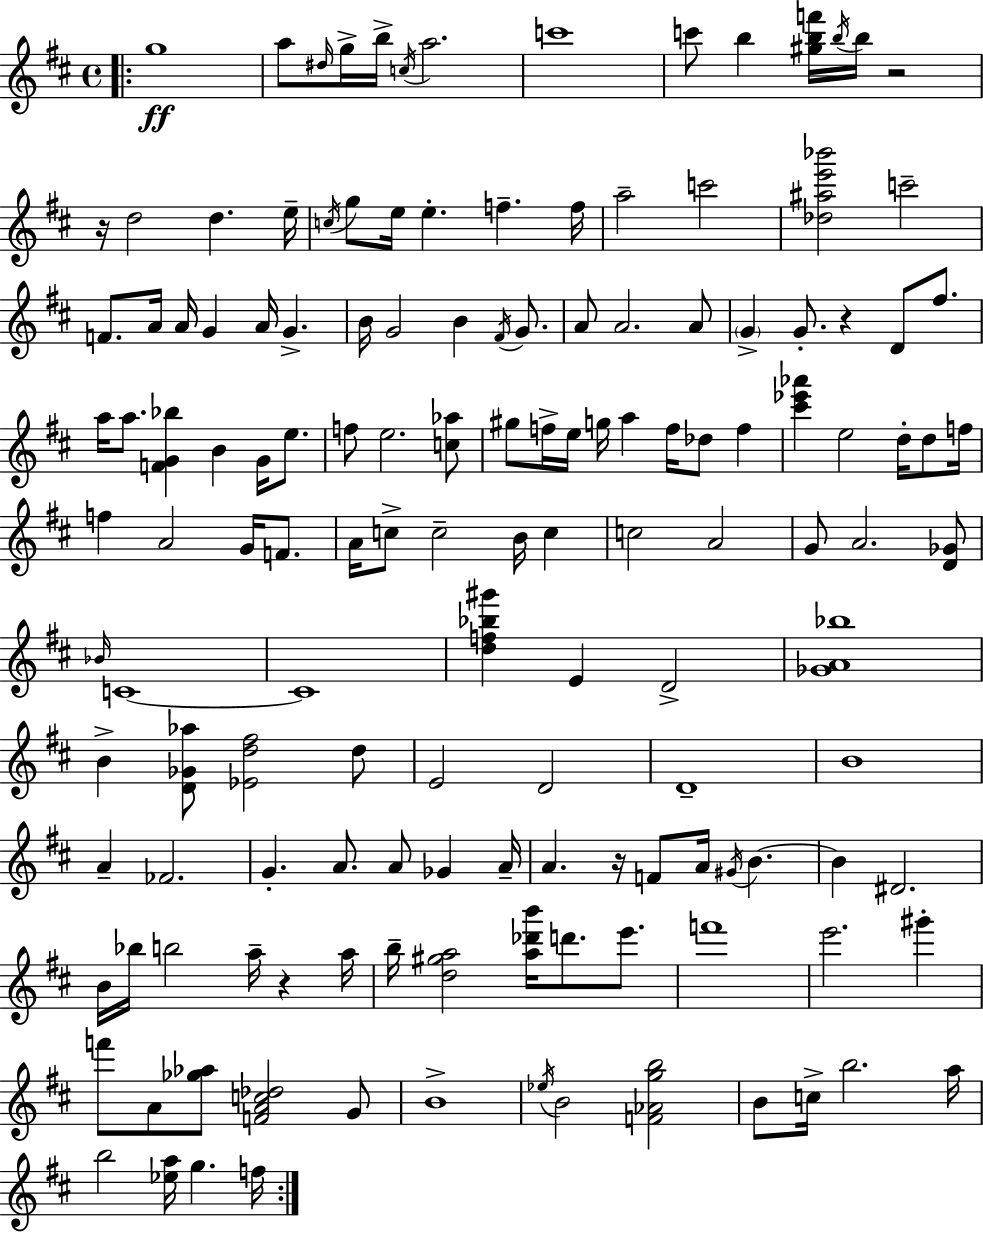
X:1
T:
M:C
L:1/8
K:D
|: !ff!g8 | a {^d/2} !accent!g/2 !accent!b/2 {/=c/2} a6 | =c'8 | =c' b2 [^gb=f']/2 {/b/2} b/2 z4 |
z/2 d4 d3 !tenuto!e/2 | {/=c/2} g e/2 .e3 !tenuto!=f3 =f/2 | !tenuto!a4 =c'4 | [_d^ae'_b']4 !tenuto!=c'4 |
=F3/2 A/2 A/2 G2 A/2 !accent!G3 | B/2 G4 B2 {/F/2} G3/2 | A A6 A | !accent!G2 .G3/2 z2 D f3/2 |
a/2 a3/2 [=FG_b]2 =B2 G/2 e3/2 | =f e6 [=c_a] | ^g !accent!=f/2 e/2 =g/2 a2 =f/2 _d =f2 | [c'_e'_a']2 =e4 .d/2 d =f/2 |
=f2 A4 G/2 =F3/2 | A/2 !accent!=c !tenuto!=c4 B/2 =c2 | =c4 A4 | G A6 [D_G] |
{_B/2} =C8- | =C8 | [d=f_b^g']2 E2 !accent!D4 | [_GA_b]8 |
!accent!B2 [D_G_a] [_Edf]4 d | E4 D4 | !tenuto!D8 | B8 |
!tenuto!A2 _F6 | .G3 A3/2 A _G2 !tenuto!A/2 | A3 z/2 =F A/2 {/^G/2} B3- | B2 ^D6 |
B/2 _b/2 =b4 !tenuto!a/2 z2 a/2 | !tenuto!b/2 [d^ga]4 [a_d'b']/2 =d'3/2 e'3/2 | =f'8 | e'6 .^g'2 |
=f' A [_g_a] [=F=A=c_d]4 =G | !accent!B8 | {/_e/2} B4 [=F_Agb]4 | B !accent!=c/2 b6 a/2 |
b4 [_ea]/2 g3 =f/2 :|